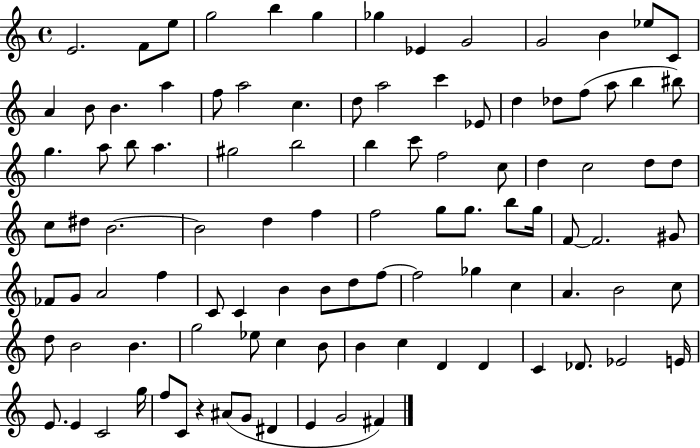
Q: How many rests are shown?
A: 1